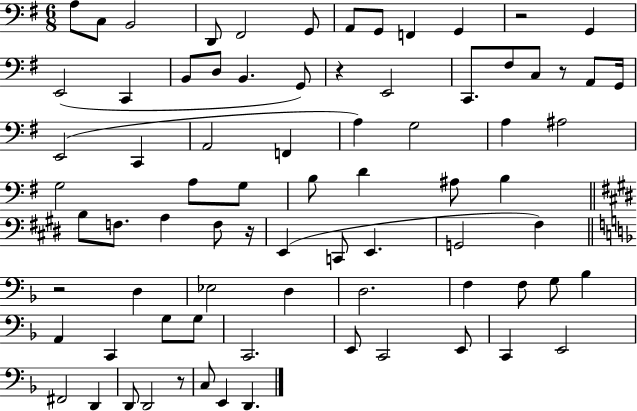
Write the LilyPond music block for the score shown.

{
  \clef bass
  \numericTimeSignature
  \time 6/8
  \key g \major
  a8 c8 b,2 | d,8 fis,2 g,8 | a,8 g,8 f,4 g,4 | r2 g,4 | \break e,2( c,4 | b,8 d8 b,4. g,8) | r4 e,2 | c,8. fis8 c8 r8 a,8 g,16 | \break e,2( c,4 | a,2 f,4 | a4) g2 | a4 ais2 | \break g2 a8 g8 | b8 d'4 ais8 b4 | \bar "||" \break \key e \major b8 f8. a4 f8 r16 | e,4( c,8 e,4. | g,2 fis4) | \bar "||" \break \key f \major r2 d4 | ees2 d4 | d2. | f4 f8 g8 bes4 | \break a,4 c,4 g8 g8 | c,2. | e,8 c,2 e,8 | c,4 e,2 | \break fis,2 d,4 | d,8 d,2 r8 | c8 e,4 d,4. | \bar "|."
}